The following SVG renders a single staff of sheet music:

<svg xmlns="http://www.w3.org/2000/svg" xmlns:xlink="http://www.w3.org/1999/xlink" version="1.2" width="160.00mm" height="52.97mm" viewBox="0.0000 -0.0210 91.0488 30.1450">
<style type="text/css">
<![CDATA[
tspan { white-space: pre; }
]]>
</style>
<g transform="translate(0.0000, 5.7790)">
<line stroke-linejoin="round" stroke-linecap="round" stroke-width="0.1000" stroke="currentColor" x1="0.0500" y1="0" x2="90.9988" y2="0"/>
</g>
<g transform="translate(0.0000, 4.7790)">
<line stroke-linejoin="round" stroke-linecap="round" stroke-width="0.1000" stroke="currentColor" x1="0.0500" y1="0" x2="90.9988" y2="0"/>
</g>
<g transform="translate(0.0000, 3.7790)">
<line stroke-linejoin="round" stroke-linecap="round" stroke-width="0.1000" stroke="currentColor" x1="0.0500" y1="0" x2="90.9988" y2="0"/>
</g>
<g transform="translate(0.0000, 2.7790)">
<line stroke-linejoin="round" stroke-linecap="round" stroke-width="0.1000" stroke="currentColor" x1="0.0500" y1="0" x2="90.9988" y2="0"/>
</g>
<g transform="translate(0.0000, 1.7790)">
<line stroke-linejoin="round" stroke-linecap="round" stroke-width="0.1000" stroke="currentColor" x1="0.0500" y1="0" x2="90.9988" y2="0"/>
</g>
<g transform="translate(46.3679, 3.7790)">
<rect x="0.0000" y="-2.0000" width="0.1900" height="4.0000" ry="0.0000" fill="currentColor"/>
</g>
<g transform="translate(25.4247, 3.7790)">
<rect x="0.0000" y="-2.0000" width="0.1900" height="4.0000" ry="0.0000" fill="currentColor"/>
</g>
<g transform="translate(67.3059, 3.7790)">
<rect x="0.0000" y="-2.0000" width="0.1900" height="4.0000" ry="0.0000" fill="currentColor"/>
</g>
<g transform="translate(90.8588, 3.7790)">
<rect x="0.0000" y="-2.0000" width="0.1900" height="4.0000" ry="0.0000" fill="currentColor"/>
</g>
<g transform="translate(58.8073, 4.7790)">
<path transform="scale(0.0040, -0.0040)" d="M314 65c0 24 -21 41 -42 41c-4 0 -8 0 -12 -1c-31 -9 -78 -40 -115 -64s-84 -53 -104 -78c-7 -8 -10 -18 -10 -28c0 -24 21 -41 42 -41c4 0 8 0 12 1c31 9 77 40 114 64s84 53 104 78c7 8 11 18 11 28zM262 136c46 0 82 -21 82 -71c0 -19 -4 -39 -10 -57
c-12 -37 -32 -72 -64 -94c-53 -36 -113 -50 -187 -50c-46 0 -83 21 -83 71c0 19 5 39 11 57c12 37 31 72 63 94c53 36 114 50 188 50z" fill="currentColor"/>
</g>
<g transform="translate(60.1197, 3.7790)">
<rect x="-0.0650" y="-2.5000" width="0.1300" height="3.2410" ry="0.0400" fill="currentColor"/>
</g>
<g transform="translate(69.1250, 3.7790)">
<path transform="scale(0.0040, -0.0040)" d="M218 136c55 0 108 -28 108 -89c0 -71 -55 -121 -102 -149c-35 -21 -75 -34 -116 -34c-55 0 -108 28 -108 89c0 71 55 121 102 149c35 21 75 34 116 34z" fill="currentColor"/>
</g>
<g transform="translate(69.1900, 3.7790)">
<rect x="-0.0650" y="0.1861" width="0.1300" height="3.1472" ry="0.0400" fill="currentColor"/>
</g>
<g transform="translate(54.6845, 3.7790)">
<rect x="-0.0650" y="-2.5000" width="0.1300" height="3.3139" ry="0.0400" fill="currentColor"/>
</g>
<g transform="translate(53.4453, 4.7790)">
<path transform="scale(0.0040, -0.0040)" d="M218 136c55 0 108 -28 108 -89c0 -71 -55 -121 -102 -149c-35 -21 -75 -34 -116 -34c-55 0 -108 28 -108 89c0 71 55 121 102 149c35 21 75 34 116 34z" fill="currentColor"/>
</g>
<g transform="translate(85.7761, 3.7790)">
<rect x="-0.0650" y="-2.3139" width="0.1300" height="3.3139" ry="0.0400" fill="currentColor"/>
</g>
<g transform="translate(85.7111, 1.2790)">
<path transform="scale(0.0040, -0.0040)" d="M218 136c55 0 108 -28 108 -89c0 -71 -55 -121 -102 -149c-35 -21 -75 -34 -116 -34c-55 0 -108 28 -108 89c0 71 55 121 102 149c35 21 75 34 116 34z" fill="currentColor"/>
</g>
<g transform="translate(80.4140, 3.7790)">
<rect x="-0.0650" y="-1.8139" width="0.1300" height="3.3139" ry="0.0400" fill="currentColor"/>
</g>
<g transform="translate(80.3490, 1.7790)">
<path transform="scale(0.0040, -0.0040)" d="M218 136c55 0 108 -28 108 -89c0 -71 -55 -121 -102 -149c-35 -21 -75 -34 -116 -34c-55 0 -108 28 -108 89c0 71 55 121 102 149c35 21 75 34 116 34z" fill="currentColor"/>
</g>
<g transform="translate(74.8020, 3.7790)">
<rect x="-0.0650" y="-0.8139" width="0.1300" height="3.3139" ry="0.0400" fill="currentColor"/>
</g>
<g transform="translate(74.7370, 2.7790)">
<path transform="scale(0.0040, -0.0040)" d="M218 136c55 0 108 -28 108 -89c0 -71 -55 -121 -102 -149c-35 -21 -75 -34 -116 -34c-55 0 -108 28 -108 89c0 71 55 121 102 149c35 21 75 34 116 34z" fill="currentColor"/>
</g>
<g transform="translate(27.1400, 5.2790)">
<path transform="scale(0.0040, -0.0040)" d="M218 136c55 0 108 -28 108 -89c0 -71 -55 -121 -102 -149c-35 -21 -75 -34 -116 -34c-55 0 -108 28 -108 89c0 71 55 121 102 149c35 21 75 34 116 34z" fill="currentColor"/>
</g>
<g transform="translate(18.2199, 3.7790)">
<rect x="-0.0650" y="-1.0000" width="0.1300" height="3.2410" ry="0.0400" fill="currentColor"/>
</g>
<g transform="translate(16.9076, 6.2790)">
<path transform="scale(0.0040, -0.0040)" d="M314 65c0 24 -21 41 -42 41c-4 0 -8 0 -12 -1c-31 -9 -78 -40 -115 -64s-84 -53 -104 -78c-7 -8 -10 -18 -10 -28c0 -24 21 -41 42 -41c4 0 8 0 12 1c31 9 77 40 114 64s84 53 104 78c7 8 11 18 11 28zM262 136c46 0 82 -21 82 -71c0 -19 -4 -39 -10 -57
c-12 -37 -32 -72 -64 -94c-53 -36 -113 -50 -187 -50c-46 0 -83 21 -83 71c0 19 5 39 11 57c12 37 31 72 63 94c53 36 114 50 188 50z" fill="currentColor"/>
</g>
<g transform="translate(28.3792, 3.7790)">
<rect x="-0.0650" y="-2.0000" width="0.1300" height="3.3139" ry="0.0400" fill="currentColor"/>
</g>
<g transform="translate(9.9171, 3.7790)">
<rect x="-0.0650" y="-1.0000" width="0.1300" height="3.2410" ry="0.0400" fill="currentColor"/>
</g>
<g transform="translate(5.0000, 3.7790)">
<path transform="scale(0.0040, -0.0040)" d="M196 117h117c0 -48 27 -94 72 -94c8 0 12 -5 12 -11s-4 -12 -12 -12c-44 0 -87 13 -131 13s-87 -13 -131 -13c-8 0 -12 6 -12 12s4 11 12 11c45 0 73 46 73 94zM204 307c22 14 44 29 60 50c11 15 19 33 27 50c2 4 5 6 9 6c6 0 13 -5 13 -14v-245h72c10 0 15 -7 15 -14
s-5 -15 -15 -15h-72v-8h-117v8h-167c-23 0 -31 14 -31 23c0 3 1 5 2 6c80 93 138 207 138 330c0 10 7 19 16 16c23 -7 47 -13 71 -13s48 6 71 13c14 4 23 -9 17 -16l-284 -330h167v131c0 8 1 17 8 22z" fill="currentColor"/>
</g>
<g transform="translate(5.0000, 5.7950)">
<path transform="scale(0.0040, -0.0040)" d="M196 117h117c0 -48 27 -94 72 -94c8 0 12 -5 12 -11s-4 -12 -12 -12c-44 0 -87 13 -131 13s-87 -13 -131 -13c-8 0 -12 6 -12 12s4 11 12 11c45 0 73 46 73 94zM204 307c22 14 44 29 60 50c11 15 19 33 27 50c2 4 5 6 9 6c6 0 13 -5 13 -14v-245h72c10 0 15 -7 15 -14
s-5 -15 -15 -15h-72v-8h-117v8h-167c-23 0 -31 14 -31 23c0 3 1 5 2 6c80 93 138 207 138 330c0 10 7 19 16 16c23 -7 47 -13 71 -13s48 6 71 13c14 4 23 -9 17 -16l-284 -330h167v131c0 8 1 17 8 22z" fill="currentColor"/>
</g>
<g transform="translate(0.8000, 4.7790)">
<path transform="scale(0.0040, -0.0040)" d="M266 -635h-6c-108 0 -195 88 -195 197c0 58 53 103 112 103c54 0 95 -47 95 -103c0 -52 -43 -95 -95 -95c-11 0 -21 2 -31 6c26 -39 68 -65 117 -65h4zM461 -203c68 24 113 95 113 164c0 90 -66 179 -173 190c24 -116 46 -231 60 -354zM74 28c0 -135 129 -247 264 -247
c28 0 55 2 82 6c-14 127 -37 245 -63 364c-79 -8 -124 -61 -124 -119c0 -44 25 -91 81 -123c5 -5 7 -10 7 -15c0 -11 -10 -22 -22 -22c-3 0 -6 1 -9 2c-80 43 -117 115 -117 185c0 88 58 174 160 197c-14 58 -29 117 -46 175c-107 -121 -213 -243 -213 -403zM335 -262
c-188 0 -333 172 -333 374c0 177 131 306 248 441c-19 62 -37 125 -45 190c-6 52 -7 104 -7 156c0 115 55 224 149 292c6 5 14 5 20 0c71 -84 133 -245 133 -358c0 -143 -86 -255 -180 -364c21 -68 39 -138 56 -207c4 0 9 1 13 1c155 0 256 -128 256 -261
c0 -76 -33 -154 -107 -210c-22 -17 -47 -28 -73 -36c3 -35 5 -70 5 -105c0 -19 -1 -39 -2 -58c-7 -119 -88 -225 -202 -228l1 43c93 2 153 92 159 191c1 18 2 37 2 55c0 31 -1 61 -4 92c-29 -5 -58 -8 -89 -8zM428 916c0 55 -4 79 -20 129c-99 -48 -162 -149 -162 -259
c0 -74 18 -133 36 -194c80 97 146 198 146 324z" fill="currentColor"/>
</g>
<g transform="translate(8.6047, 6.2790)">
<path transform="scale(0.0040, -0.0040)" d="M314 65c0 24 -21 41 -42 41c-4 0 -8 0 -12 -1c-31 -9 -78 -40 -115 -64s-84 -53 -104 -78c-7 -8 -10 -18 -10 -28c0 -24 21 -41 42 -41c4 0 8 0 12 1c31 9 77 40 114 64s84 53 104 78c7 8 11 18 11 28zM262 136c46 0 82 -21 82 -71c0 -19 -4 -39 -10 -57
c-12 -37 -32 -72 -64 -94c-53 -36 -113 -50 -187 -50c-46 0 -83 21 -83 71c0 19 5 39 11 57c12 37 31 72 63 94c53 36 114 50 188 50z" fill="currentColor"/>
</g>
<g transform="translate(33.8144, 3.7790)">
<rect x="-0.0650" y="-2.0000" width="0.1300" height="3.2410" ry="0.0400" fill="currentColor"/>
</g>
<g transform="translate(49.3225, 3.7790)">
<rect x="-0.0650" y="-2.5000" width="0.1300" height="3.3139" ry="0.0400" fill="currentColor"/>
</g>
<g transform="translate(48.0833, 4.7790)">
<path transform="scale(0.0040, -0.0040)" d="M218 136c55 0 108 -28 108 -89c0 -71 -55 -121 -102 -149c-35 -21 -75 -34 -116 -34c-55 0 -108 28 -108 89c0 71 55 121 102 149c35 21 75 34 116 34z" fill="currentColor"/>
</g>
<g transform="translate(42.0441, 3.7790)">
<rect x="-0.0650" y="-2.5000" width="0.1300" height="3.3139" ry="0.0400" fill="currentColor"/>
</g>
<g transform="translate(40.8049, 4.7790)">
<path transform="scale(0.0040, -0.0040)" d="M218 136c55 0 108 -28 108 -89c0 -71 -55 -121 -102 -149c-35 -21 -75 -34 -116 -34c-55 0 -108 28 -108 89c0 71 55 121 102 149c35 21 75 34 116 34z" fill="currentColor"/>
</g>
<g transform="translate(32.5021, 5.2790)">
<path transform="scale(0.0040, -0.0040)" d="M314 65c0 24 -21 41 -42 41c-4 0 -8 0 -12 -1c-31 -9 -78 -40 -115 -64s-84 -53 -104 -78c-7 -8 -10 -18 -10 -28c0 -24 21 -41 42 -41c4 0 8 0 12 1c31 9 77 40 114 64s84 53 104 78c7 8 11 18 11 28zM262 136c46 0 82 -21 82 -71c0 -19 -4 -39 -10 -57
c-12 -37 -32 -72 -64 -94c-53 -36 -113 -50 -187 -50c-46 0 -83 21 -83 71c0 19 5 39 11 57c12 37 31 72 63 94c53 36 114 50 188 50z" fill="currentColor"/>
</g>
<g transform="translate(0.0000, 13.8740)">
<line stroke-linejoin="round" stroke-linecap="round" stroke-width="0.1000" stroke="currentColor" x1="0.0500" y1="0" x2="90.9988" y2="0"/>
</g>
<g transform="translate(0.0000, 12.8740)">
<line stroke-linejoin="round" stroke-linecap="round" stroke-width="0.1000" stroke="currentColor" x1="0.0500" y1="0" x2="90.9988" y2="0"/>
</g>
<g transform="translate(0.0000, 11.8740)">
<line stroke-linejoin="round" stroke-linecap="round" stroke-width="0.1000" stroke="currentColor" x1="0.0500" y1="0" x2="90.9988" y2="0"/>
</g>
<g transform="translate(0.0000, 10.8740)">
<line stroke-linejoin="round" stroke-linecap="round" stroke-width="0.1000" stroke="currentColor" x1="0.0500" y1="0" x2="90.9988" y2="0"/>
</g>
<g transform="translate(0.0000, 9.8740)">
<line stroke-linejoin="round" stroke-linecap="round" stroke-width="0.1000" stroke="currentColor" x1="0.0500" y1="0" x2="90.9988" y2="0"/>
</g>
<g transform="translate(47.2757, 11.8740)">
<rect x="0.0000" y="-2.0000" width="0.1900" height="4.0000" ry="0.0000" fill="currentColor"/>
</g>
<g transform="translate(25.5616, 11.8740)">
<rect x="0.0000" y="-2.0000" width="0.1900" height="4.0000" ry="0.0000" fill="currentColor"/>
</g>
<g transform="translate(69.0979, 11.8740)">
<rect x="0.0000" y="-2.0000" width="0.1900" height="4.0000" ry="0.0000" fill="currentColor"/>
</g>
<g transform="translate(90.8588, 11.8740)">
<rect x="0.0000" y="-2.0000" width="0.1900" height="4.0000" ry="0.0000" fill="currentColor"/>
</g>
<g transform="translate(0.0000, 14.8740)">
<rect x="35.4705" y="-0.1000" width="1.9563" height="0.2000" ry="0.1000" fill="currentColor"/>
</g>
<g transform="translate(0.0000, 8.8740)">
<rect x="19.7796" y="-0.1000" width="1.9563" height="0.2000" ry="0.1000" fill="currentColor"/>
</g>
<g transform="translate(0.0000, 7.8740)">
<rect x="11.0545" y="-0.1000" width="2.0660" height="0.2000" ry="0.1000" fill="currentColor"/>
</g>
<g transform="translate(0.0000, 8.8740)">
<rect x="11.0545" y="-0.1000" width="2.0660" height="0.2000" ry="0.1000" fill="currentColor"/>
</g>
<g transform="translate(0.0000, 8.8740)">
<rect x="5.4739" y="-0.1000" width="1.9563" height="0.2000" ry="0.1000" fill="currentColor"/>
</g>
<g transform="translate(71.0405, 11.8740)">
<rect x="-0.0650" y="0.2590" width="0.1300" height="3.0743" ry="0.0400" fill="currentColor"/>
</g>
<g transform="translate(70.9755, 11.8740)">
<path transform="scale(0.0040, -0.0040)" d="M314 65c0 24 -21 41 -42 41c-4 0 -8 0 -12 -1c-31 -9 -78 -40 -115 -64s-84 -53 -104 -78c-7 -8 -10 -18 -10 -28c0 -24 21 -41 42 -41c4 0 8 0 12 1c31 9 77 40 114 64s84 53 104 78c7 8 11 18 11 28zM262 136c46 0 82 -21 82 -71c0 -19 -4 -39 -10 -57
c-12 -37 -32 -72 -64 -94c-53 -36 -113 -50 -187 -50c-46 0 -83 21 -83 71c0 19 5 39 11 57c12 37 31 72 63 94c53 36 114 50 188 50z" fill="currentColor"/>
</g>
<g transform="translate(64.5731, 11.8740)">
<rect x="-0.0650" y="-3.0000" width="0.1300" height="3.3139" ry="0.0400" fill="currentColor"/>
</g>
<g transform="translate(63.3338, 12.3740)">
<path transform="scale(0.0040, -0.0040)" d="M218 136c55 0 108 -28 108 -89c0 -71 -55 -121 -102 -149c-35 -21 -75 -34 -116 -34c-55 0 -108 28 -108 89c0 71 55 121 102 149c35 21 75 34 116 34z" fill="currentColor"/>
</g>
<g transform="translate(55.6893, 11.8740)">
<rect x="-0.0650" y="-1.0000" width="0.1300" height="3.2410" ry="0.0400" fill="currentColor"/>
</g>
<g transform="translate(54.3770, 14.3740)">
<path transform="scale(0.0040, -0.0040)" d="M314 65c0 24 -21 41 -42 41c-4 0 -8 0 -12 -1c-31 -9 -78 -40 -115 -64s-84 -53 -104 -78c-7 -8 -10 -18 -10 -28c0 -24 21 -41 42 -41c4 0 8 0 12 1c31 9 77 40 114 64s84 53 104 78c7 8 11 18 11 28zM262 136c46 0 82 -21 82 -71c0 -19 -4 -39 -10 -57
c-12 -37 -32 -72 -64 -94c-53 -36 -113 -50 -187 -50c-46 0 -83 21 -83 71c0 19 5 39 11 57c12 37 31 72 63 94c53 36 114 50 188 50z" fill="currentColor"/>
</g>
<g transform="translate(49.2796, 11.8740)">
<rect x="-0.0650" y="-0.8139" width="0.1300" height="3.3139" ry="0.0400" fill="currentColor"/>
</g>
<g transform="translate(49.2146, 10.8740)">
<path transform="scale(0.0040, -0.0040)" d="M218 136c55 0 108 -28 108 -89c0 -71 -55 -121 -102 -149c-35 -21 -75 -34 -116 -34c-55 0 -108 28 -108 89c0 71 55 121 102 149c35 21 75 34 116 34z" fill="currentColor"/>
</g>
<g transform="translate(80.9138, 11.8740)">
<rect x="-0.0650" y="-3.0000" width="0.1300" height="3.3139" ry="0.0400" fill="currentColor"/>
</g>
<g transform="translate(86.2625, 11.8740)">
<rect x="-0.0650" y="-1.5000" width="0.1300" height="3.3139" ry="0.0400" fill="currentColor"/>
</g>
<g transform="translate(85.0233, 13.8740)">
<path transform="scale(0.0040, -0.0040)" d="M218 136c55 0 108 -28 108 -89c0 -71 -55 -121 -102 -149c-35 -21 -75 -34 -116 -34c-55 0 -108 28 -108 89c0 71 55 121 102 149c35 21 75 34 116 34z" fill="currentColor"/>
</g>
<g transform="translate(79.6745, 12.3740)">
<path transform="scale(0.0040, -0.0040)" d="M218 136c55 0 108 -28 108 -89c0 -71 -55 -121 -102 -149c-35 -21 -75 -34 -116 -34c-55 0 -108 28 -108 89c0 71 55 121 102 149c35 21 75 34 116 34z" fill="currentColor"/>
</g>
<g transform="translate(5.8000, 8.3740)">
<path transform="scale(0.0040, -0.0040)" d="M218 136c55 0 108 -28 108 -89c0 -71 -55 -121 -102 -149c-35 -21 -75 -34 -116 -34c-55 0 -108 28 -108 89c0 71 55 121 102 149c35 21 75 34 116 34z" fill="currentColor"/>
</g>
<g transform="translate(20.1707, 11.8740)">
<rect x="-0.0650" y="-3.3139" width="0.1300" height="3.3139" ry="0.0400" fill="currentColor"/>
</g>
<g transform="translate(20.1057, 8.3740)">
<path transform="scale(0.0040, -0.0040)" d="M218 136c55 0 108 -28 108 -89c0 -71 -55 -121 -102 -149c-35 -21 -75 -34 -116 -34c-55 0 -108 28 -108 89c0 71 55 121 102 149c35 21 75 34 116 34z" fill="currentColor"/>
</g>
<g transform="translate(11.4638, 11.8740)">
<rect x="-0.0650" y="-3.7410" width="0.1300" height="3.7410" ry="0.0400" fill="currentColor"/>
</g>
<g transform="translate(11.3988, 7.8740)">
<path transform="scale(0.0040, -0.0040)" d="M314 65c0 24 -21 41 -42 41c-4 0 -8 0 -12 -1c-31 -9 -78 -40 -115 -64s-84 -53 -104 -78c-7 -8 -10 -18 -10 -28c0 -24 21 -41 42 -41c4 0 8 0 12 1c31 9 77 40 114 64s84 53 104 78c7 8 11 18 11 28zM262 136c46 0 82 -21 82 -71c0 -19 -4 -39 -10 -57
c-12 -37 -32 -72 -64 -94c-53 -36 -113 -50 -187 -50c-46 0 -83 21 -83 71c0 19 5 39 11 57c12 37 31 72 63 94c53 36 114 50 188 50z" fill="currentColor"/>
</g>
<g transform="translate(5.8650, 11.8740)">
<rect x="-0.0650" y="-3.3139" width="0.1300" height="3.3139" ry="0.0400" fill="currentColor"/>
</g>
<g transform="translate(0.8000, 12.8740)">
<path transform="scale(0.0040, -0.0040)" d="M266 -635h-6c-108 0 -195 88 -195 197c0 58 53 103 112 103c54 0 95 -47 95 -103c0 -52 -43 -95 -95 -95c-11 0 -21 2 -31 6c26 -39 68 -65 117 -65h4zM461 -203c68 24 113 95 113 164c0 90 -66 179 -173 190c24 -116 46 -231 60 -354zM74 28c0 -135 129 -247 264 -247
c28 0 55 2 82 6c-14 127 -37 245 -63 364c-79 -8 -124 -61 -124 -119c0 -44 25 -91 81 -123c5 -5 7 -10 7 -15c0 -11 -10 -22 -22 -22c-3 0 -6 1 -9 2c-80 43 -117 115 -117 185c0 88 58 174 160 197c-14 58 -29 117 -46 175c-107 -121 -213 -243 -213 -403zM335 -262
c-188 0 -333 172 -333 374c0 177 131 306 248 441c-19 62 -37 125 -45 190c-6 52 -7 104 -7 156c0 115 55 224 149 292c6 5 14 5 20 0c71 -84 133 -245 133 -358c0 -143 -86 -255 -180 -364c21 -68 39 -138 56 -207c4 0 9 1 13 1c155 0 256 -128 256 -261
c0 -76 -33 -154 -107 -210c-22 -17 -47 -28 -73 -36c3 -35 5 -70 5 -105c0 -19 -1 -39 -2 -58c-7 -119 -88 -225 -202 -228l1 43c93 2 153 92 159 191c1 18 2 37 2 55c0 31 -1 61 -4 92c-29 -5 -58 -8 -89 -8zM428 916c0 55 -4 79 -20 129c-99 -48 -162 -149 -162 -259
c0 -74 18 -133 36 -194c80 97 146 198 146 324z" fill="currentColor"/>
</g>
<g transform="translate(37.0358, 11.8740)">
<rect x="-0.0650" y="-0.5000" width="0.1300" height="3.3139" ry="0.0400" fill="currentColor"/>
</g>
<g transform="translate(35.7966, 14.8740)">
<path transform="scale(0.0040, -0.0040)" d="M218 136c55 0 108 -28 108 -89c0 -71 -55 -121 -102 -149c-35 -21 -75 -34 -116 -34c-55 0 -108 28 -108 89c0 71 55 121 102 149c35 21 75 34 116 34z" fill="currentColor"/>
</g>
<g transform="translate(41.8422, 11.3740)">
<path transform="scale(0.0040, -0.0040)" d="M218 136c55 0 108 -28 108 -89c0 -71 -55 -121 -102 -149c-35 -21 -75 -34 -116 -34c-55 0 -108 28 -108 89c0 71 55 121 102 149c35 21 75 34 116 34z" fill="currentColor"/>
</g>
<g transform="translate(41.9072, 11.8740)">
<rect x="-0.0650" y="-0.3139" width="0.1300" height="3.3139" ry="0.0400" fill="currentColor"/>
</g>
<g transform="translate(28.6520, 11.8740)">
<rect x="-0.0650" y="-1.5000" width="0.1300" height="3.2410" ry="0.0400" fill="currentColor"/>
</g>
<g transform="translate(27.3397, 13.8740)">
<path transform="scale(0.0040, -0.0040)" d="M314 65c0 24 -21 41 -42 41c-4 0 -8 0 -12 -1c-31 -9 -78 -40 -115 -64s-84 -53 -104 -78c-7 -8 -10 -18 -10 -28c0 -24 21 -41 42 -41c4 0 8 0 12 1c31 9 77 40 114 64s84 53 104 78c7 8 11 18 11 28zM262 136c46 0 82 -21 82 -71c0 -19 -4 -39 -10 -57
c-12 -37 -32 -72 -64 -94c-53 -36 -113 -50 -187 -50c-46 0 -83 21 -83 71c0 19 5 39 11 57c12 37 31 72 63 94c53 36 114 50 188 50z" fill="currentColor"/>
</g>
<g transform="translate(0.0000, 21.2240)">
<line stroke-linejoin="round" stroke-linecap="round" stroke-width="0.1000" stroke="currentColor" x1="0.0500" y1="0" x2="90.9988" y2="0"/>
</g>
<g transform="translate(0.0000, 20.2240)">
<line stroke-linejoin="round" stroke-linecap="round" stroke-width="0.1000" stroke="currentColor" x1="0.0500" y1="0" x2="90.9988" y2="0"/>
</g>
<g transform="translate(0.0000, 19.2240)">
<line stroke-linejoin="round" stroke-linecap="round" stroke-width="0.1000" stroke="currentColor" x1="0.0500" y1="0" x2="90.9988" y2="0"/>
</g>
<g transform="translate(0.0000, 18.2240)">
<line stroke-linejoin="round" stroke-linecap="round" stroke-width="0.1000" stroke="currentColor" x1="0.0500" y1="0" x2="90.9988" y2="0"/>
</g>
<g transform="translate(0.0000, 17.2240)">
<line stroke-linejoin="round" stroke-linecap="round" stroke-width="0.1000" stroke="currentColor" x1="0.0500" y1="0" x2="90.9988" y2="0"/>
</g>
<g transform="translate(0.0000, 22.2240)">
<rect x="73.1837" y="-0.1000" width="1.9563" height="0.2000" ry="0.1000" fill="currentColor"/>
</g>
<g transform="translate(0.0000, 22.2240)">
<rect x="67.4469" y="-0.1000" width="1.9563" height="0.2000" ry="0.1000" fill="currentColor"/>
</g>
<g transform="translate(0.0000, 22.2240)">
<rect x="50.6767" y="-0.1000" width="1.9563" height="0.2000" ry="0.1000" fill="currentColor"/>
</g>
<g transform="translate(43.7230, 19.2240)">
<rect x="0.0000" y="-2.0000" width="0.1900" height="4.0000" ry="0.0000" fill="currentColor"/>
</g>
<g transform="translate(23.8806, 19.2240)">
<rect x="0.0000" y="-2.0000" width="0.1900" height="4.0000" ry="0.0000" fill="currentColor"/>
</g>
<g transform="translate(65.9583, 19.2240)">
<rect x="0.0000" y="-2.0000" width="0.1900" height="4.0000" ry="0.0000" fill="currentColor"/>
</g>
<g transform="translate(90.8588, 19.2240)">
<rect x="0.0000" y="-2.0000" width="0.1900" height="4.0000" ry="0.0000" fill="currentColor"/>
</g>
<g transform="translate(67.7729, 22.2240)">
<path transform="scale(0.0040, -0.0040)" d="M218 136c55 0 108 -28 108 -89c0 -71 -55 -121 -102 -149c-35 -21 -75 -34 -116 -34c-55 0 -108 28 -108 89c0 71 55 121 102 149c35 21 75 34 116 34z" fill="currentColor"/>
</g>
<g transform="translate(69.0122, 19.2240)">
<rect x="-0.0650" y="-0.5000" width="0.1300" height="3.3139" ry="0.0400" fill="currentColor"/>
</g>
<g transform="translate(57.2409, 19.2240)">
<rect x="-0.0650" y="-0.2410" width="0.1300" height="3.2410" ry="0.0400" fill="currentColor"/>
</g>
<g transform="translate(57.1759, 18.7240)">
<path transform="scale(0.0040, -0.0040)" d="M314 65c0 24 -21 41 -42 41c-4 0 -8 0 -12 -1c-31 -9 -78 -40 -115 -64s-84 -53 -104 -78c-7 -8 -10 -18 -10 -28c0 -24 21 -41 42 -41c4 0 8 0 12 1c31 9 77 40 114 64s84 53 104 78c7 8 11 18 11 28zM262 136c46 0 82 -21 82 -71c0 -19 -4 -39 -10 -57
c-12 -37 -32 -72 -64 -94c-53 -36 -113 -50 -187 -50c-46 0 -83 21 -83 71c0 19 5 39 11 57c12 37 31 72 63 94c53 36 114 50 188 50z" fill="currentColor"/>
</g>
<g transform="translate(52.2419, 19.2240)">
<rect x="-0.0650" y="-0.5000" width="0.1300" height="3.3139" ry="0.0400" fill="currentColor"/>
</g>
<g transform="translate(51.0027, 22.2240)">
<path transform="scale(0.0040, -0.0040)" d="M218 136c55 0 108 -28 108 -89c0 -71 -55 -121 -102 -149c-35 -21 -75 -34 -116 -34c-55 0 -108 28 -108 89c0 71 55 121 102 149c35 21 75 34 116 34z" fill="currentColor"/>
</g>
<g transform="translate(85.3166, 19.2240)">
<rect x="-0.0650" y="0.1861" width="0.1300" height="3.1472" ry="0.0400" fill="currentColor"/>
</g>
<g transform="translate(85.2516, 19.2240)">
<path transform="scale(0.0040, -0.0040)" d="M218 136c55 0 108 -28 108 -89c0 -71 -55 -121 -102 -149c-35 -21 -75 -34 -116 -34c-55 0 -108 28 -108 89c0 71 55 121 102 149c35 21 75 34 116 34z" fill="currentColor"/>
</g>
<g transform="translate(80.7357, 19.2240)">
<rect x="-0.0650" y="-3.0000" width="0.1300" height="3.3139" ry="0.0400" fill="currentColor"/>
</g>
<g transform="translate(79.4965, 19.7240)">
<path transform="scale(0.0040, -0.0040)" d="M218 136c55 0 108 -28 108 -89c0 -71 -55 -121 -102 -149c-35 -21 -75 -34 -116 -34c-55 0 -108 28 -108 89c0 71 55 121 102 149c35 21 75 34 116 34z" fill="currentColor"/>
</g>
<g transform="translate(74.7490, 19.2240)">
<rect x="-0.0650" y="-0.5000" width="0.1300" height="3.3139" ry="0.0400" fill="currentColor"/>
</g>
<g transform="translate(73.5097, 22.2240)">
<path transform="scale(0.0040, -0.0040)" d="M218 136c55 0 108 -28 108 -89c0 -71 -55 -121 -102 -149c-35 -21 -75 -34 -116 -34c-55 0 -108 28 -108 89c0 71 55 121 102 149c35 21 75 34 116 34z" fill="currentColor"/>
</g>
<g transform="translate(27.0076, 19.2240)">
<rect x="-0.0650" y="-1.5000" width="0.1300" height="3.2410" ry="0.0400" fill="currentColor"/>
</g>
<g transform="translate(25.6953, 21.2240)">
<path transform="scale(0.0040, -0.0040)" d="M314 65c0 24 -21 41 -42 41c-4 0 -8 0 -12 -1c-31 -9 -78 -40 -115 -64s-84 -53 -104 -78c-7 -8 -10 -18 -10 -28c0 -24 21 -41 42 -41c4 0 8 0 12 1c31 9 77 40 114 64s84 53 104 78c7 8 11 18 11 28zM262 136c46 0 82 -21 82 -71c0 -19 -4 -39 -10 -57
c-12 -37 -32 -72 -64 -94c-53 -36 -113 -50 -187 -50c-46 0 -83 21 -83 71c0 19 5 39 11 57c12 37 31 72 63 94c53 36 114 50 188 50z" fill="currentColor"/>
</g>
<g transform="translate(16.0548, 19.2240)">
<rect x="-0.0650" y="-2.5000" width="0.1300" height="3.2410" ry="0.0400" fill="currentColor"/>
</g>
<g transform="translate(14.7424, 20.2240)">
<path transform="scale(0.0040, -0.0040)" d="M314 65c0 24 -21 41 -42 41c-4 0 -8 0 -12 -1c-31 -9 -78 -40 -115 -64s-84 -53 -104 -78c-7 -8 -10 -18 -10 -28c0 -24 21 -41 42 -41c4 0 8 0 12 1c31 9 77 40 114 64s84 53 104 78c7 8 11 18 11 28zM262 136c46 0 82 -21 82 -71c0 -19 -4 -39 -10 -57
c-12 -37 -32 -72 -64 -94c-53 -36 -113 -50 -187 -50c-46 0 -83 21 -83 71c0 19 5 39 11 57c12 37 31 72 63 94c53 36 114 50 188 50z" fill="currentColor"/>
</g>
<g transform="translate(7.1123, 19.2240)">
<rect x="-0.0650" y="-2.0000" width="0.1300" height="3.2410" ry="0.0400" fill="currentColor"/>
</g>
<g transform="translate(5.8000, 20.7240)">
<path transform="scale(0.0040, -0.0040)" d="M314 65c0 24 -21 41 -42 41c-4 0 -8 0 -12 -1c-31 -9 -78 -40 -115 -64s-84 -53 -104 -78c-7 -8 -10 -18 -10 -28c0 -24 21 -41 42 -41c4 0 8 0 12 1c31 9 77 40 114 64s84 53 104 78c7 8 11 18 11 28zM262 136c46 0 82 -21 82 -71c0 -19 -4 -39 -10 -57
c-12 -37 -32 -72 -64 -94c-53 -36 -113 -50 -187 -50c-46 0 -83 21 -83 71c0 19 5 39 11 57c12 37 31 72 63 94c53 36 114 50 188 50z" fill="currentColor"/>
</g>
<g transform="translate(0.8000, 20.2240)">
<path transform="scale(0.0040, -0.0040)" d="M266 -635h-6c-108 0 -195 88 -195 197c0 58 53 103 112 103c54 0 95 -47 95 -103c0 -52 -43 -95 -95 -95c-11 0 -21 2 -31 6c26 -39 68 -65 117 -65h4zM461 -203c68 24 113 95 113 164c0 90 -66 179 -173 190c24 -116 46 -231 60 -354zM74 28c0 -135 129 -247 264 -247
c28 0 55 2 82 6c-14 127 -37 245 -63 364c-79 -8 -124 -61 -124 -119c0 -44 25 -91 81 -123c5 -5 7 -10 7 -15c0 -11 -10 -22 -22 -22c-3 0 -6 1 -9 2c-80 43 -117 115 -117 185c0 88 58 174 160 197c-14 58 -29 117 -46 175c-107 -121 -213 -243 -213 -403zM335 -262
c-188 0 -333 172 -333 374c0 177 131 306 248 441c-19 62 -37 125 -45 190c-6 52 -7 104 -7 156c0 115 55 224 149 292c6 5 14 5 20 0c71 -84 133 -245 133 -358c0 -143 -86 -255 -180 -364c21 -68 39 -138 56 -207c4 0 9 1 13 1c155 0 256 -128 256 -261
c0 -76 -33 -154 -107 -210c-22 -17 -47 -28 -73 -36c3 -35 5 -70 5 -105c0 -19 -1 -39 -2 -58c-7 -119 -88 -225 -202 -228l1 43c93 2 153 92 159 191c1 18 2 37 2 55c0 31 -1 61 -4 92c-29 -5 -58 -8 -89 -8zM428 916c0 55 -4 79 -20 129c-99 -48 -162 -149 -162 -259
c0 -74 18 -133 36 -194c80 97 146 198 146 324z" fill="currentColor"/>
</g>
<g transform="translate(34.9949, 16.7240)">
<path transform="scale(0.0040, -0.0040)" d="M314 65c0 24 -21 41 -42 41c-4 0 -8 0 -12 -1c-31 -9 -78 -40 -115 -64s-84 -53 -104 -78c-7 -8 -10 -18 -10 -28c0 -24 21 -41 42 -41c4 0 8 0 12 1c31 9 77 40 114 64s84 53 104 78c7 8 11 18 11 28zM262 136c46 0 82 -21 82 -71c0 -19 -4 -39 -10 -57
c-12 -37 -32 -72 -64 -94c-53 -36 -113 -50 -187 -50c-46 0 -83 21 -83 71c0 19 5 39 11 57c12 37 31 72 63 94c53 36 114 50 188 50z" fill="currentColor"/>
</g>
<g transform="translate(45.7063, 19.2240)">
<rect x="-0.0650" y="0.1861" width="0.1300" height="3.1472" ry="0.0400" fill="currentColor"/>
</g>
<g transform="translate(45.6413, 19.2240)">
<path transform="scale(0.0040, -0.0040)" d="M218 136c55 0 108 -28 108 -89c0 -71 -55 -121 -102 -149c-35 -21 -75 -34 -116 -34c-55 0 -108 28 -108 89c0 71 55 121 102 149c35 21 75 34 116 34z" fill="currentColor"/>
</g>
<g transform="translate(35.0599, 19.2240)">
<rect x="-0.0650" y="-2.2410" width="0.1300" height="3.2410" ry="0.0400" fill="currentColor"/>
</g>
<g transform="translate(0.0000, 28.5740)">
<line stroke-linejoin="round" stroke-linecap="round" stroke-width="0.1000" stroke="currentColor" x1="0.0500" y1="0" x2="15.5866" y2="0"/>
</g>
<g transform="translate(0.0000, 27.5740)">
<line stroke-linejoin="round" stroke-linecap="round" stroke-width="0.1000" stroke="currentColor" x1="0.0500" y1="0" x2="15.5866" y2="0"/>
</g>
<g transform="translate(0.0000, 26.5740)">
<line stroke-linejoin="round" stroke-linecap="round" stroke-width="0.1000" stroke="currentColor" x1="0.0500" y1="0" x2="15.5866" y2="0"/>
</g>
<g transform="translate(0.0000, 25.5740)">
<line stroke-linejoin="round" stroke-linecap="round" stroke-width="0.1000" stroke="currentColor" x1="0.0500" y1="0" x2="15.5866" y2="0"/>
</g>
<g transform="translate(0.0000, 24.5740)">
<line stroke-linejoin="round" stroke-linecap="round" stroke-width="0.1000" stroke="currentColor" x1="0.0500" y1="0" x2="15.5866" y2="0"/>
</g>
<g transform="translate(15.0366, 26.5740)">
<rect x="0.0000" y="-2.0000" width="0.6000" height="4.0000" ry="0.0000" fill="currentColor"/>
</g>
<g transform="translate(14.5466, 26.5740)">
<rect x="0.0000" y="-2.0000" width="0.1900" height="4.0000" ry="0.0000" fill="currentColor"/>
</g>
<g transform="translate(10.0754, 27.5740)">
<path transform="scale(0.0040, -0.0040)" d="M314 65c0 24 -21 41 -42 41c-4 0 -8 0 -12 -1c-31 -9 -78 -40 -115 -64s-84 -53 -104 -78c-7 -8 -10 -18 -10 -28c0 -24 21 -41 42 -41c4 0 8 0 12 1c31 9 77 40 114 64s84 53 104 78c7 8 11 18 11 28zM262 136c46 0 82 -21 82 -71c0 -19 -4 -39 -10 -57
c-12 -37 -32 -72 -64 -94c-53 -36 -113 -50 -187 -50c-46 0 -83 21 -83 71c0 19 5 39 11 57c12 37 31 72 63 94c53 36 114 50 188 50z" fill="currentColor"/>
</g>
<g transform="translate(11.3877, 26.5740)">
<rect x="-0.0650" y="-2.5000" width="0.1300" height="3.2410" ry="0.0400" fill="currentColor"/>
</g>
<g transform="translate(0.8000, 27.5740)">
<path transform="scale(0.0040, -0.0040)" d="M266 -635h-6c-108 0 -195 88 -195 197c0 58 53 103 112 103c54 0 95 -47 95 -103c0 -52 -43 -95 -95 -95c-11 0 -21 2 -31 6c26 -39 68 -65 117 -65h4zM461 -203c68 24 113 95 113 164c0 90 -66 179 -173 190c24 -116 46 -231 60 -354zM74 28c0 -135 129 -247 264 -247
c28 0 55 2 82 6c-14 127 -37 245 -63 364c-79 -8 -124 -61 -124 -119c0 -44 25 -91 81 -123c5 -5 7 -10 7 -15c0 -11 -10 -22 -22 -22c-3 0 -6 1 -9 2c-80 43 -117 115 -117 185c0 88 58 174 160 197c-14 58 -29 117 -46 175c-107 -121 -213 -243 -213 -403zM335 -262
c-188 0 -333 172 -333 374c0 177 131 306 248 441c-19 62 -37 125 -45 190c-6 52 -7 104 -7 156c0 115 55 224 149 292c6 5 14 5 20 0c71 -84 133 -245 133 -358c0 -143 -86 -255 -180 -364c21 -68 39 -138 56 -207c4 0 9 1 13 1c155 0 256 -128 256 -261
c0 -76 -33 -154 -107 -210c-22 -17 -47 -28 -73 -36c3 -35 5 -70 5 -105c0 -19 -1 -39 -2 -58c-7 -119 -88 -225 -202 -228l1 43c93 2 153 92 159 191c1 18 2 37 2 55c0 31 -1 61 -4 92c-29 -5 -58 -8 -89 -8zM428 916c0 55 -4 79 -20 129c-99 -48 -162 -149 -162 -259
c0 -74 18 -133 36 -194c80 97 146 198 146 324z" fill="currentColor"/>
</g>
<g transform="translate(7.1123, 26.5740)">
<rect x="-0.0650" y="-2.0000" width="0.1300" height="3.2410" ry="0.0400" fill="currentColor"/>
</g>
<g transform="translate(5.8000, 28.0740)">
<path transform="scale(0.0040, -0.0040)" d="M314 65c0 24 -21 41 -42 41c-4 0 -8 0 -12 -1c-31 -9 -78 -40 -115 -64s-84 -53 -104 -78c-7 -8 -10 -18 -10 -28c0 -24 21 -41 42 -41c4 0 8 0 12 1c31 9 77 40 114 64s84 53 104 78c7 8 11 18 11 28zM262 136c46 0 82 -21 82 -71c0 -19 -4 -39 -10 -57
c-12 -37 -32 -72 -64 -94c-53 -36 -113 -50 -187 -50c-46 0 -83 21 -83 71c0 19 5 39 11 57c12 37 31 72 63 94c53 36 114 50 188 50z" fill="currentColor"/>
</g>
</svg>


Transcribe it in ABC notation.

X:1
T:
M:4/4
L:1/8
K:C
D4 D4 | F2 F4 G2 | G2 G2 G4 | B2 d2 f2 g2 |
b2 c'4 b2 | E4 C2 c2 | d2 D4 A2 | B4 A2 E2 |
F4 G4 | E4 g4 | B2 C2 c4 | C2 C2 A2 B2 |
F4 G4 |]